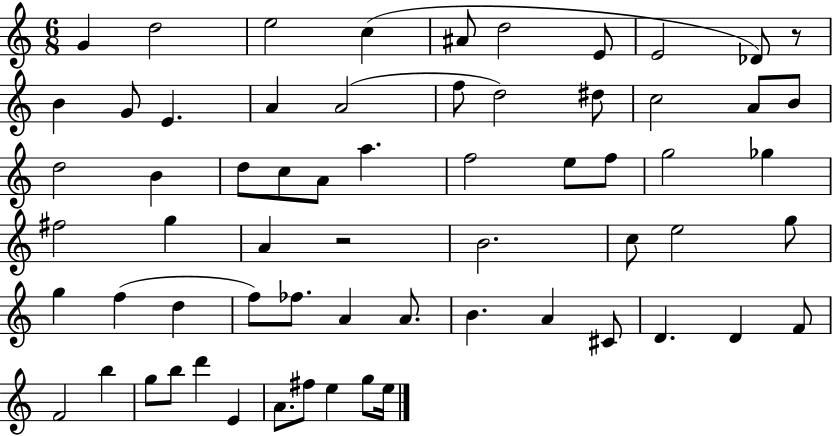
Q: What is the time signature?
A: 6/8